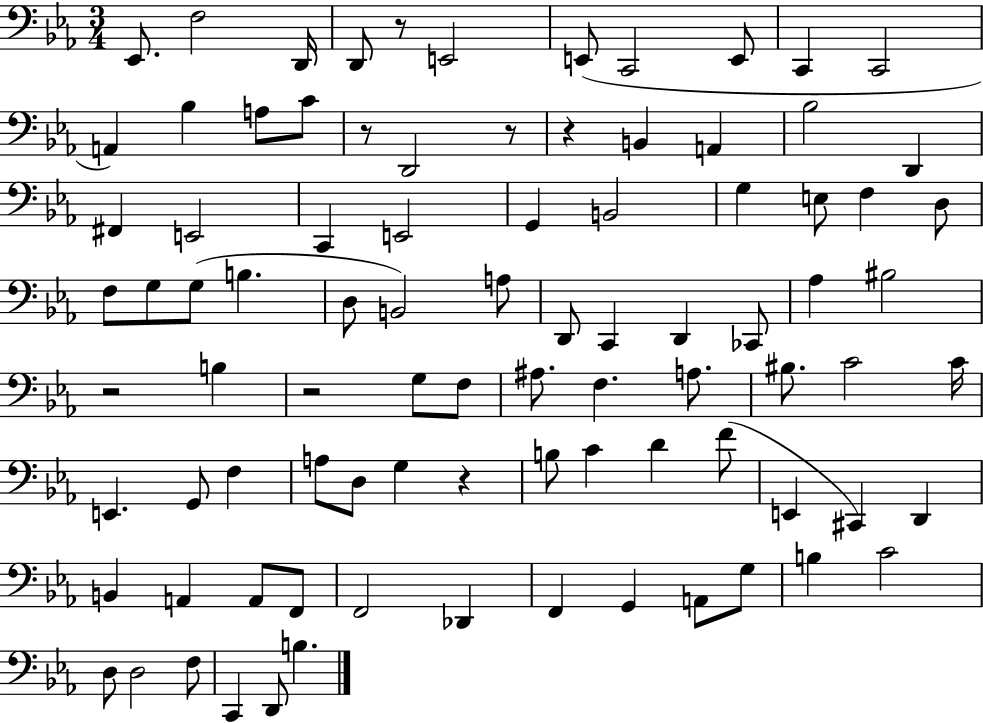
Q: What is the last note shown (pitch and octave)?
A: B3